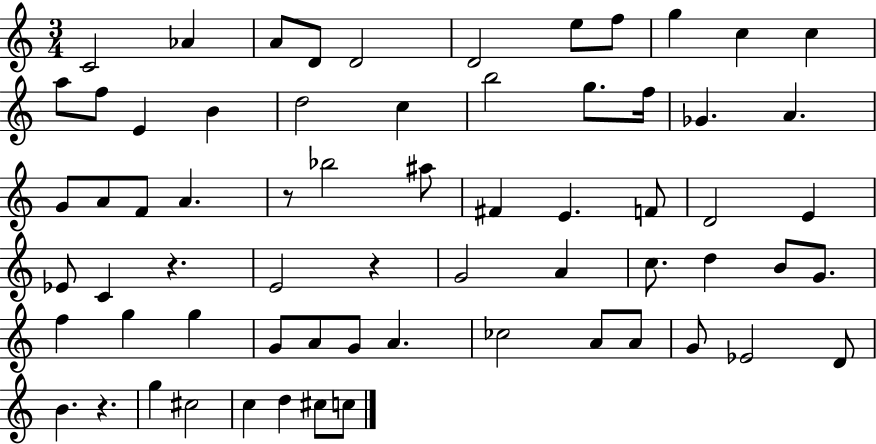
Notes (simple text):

C4/h Ab4/q A4/e D4/e D4/h D4/h E5/e F5/e G5/q C5/q C5/q A5/e F5/e E4/q B4/q D5/h C5/q B5/h G5/e. F5/s Gb4/q. A4/q. G4/e A4/e F4/e A4/q. R/e Bb5/h A#5/e F#4/q E4/q. F4/e D4/h E4/q Eb4/e C4/q R/q. E4/h R/q G4/h A4/q C5/e. D5/q B4/e G4/e. F5/q G5/q G5/q G4/e A4/e G4/e A4/q. Cb5/h A4/e A4/e G4/e Eb4/h D4/e B4/q. R/q. G5/q C#5/h C5/q D5/q C#5/e C5/e